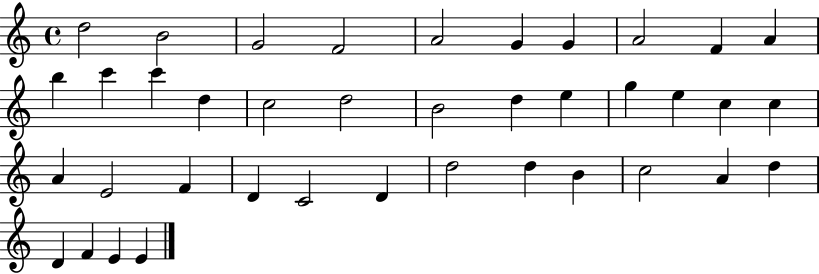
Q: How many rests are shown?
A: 0